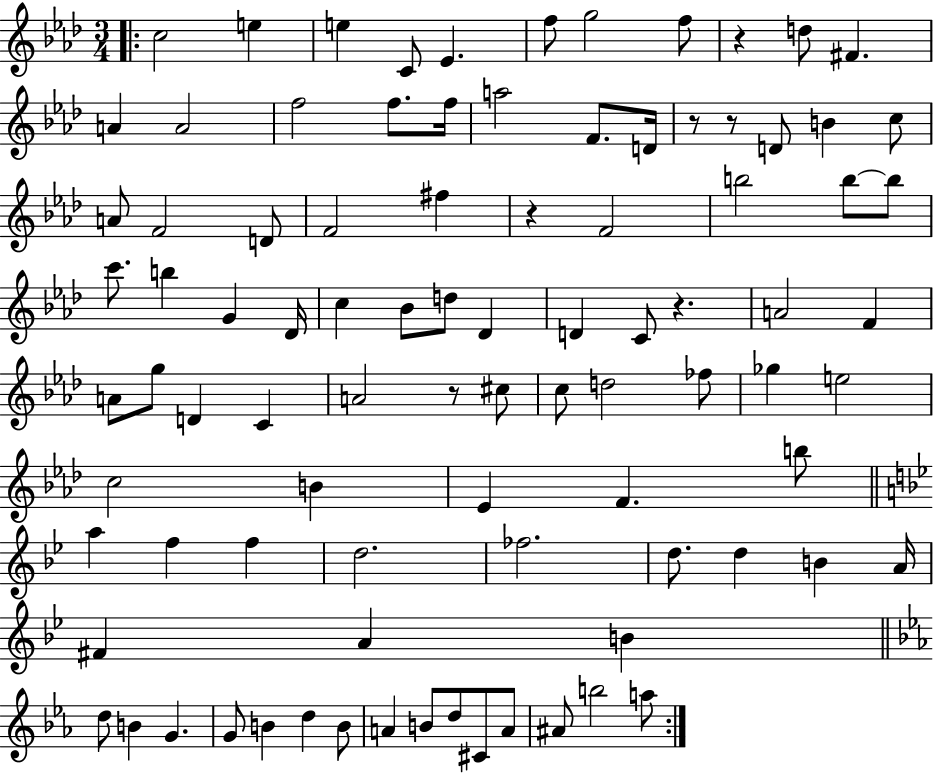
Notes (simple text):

C5/h E5/q E5/q C4/e Eb4/q. F5/e G5/h F5/e R/q D5/e F#4/q. A4/q A4/h F5/h F5/e. F5/s A5/h F4/e. D4/s R/e R/e D4/e B4/q C5/e A4/e F4/h D4/e F4/h F#5/q R/q F4/h B5/h B5/e B5/e C6/e. B5/q G4/q Db4/s C5/q Bb4/e D5/e Db4/q D4/q C4/e R/q. A4/h F4/q A4/e G5/e D4/q C4/q A4/h R/e C#5/e C5/e D5/h Fb5/e Gb5/q E5/h C5/h B4/q Eb4/q F4/q. B5/e A5/q F5/q F5/q D5/h. Fb5/h. D5/e. D5/q B4/q A4/s F#4/q A4/q B4/q D5/e B4/q G4/q. G4/e B4/q D5/q B4/e A4/q B4/e D5/e C#4/e A4/e A#4/e B5/h A5/e